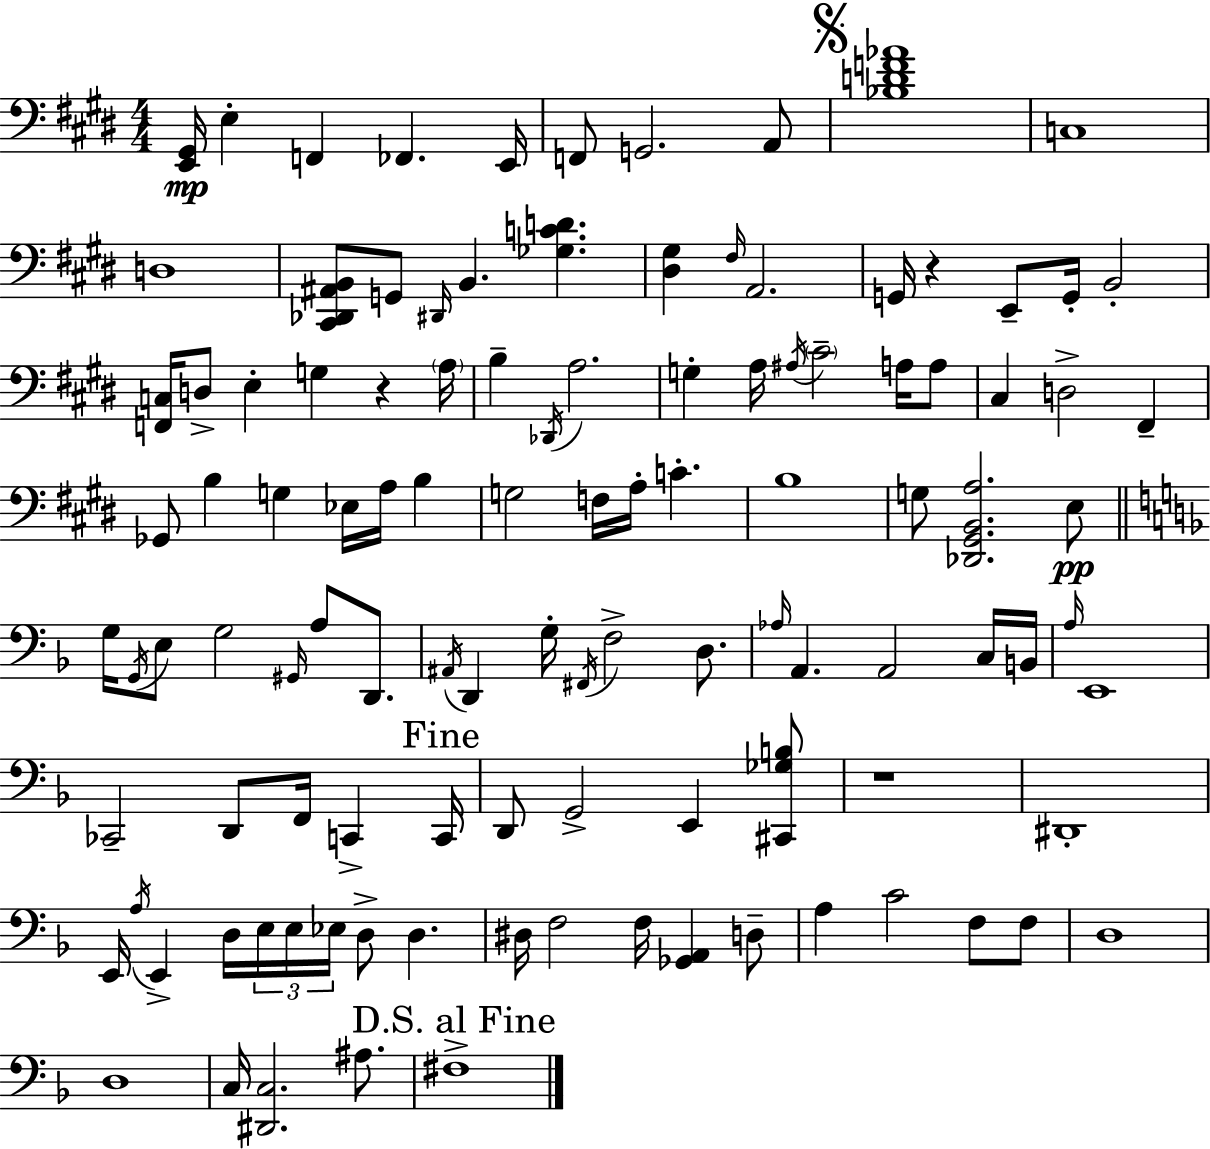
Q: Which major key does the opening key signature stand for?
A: E major